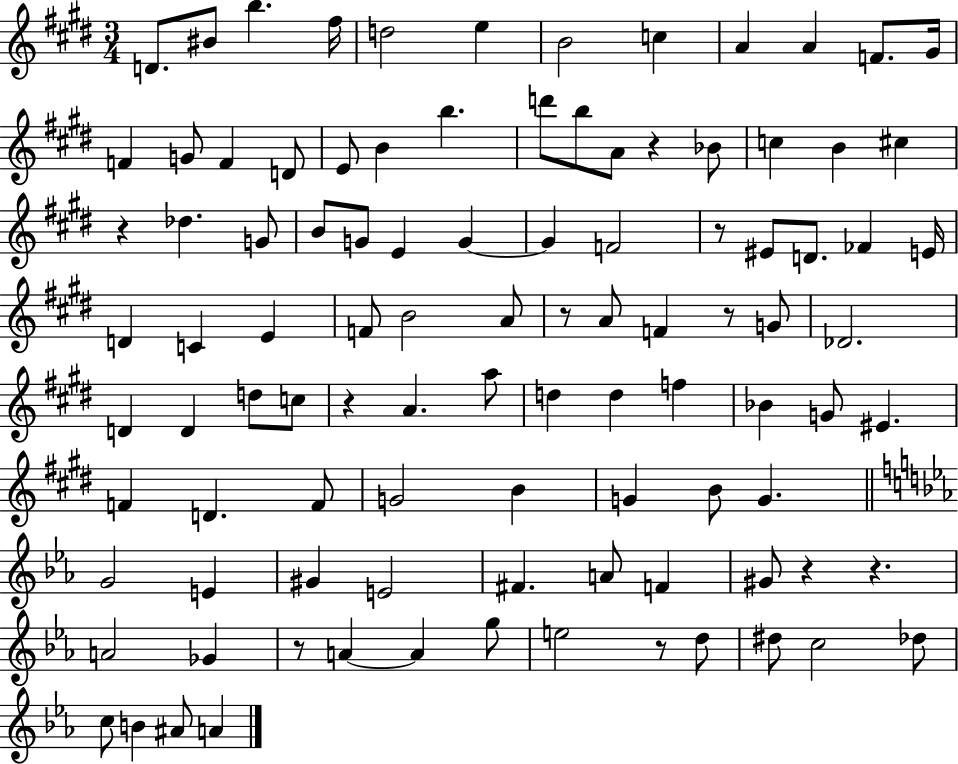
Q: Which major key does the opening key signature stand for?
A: E major